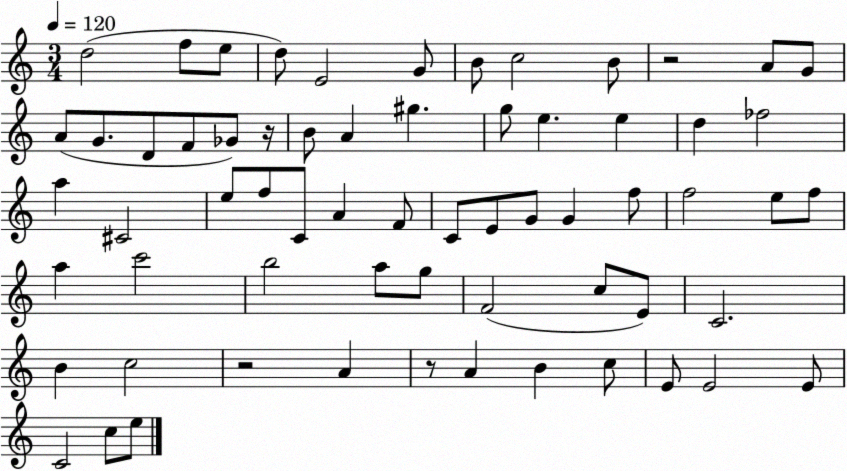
X:1
T:
M:3/4
L:1/8
Q:1/4=120
K:C
(d4 f e | d) E4 G | B c4 B | z4 A G |
(A G3/2 D F _G) z/2 | B A2 ^g3 | g e3 e2 | d2 _f4 |
a2 ^C4 | e f C A2 F | C E G G2 f | f4 e f |
a2 c'4 | b4 a g | (F4 c E) | C6 |
B2 c4 | z4 A2 | z A2 B2 c | E E4 E |
C4 c e |]